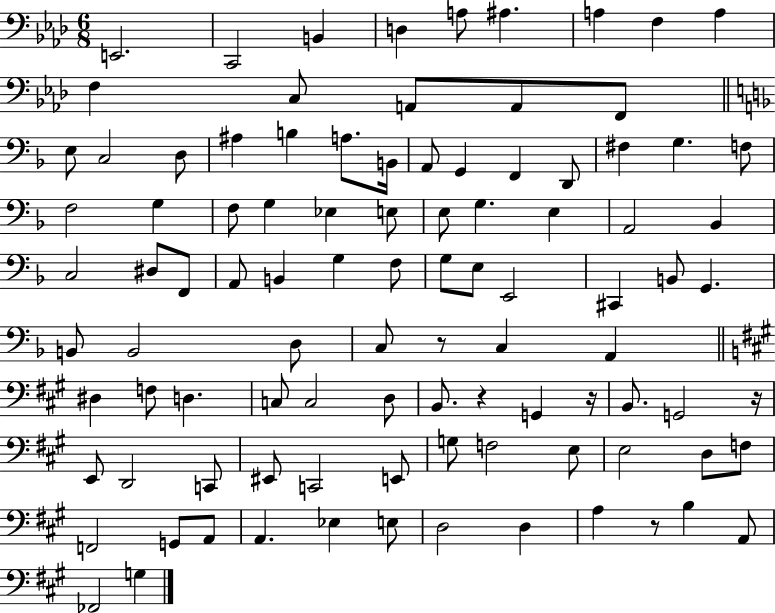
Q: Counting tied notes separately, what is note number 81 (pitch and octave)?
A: F2